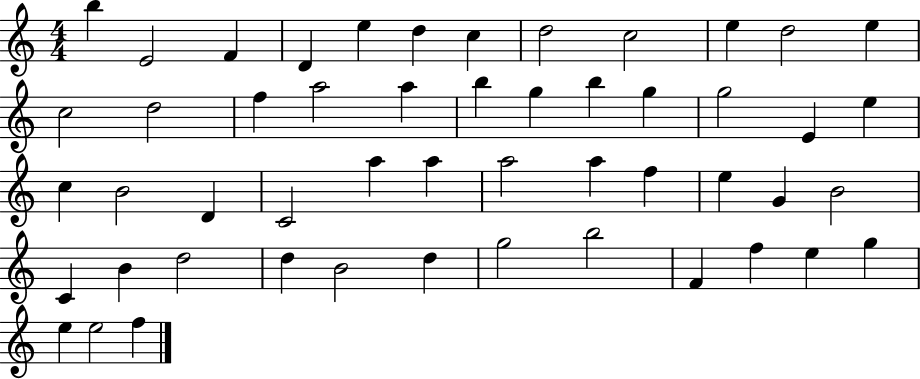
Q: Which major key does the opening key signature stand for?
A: C major